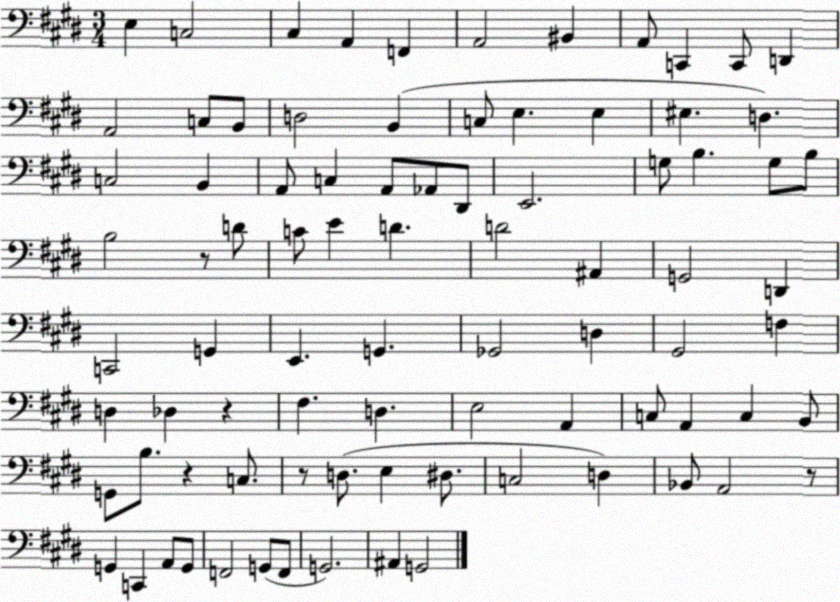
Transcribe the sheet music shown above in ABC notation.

X:1
T:
M:3/4
L:1/8
K:E clef=bass
E,2 =C,4 | C,2 A,,2 =F,,2 | A,,4 ^B,,2 | A,, =C,,2 =C,, =D,,2 |
A,,4 =C, B,, | =D,4 (B,,2 | =C, E,3 E,2 | ^E,3 =D,3) |
=C,4 B,,2 | A,, =C,2 A,, _A,, D,, | E,,6 | =G, B,3 =G, B, |
B,4 z =D | =C E2 =D3 | =D4 ^A,,2 | =G,,4 =D,,2 |
=C,,4 =G,,2 | E,,3 =G,,3 | _G,,4 =D,2 | G,,4 =F,2 |
=D,2 _D,2 z2 | F,3 =D,3 | E,4 A,,2 | =C, A,,2 =C,2 B,, |
=G,, B,3/2 z2 =C,3/2 | z (=D,3/2 E,2 ^D,3/2 | =C,4 =D,2) | _B,, A,,4 z |
=G,,2 =C,,2 A,, =G,, | =F,,4 (=G,, =F,, | =G,,6) | ^A,,2 =G,,4 |]